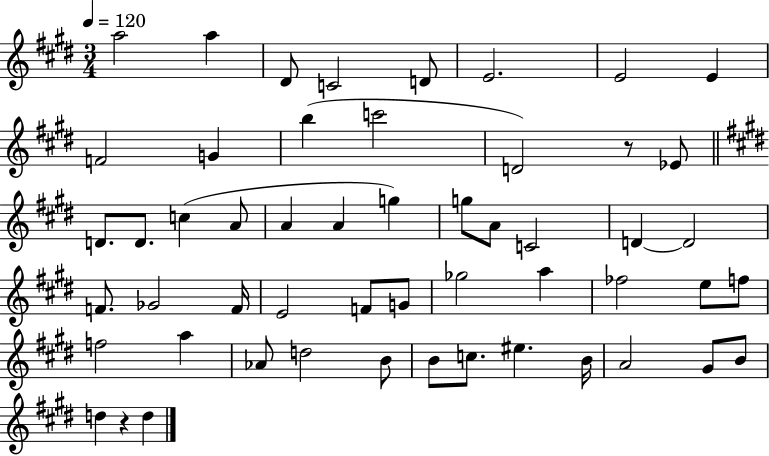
A5/h A5/q D#4/e C4/h D4/e E4/h. E4/h E4/q F4/h G4/q B5/q C6/h D4/h R/e Eb4/e D4/e. D4/e. C5/q A4/e A4/q A4/q G5/q G5/e A4/e C4/h D4/q D4/h F4/e. Gb4/h F4/s E4/h F4/e G4/e Gb5/h A5/q Fb5/h E5/e F5/e F5/h A5/q Ab4/e D5/h B4/e B4/e C5/e. E#5/q. B4/s A4/h G#4/e B4/e D5/q R/q D5/q